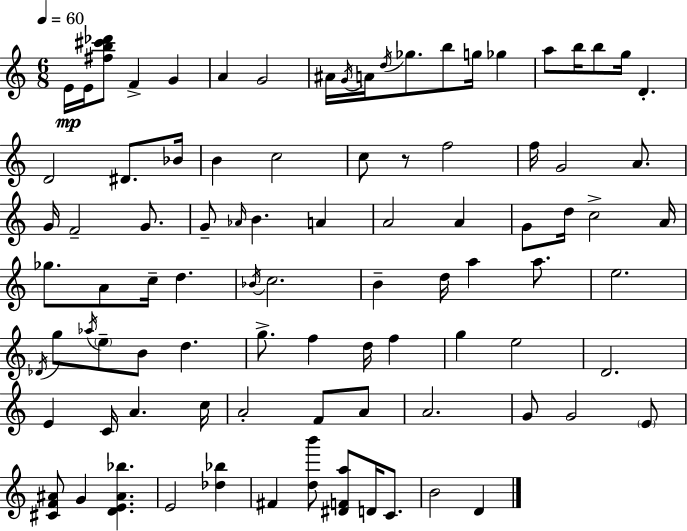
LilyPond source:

{
  \clef treble
  \numericTimeSignature
  \time 6/8
  \key a \minor
  \tempo 4 = 60
  e'16\mp e'16 <fis'' b'' cis''' des'''>8 f'4-> g'4 | a'4 g'2 | ais'16 \acciaccatura { g'16 } a'16 \acciaccatura { d''16 } ges''8. b''8 g''16 ges''4 | a''8 b''16 b''8 g''16 d'4.-. | \break d'2 dis'8. bes'16 | b'4 c''2 | c''8 r8 f''2 | f''16 g'2 a'8. | \break g'16 f'2-- g'8. | g'8-- \grace { aes'16 } b'4. a'4 | a'2 a'4 | g'8 d''16 c''2-> a'16 | \break ges''8. a'8 c''16-- d''4. | \acciaccatura { bes'16 } c''2. | b'4-- d''16 a''4 a''8. | e''2. | \break \acciaccatura { des'16 } g''8 \acciaccatura { aes''16 } \parenthesize e''8-- b'8 d''4. | g''8.-> f''4 d''16 f''4 | g''4 e''2 | d'2. | \break e'4 c'16 a'4. c''16 | a'2-. f'8 a'8 | a'2. | g'8 g'2 \parenthesize e'8 | \break <cis' f' ais'>8 g'4 <d' e' ais' bes''>4. | e'2 <des'' bes''>4 | fis'4 <d'' b'''>8 <dis' f' a''>8 d'16 c'8. | b'2 d'4 | \break \bar "|."
}